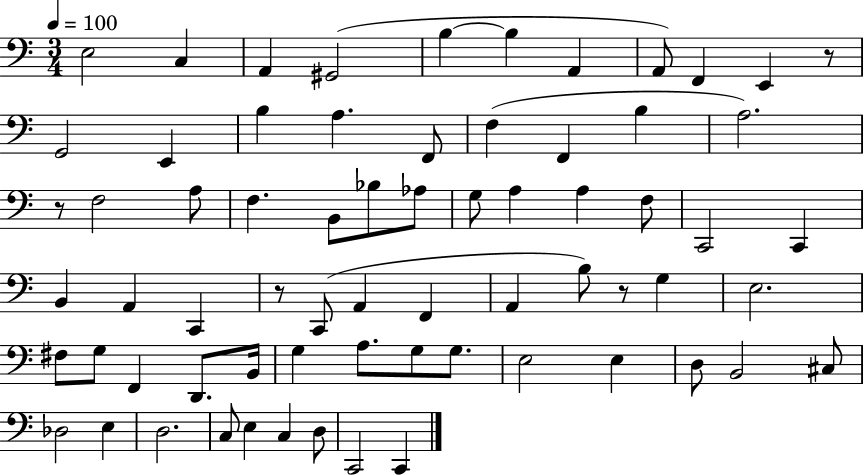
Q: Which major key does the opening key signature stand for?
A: C major